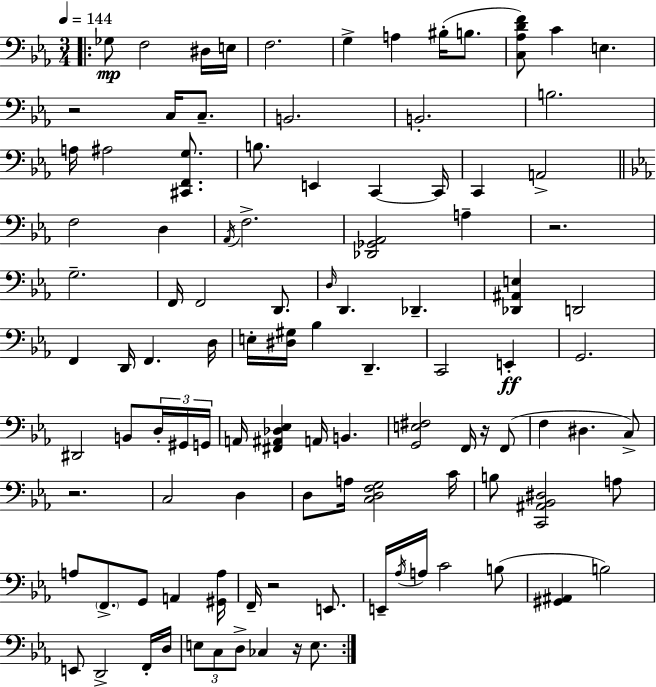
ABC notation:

X:1
T:
M:3/4
L:1/8
Q:1/4=144
K:Eb clef=bass
|: !mp!_G, F,4 ^D,/2 =E,/2 | F,6 | !accent!G,2 =A,2 (.^B,/2 =B,3/2 | [C,A,DF]) C2 =E,3 |
z4 C,/2 !tenuto!C,3/2 | =B,,6 | .=B,,6 | =B,6 |
=A,/2 ^A,4 [^C,,F,,G,]3/2 | =B,3/2 =E,,2 C,,2- C,,/2 | C,,2 !accent!=A,,4 ||
K:Eb clef=bass
F,4 D,2 | {/A,,/2} !accent!F,6 | [_D,,_G,,A,,]4 !tenuto!=A,2 | z6 |
!tenuto!G,6 | F,,/2 F,,4 D,,3/2 | {D,/2} D,,3 !tenuto!_D,,3 | [_D,,^A,,=E,]2 =D,,4 |
F,,2 D,,/2 F,,3 D,/2 | .=E,/2 [^D,^G,]/2 B,2 !tenuto!=D,,3 | C,,4 !ff!.=E,,2 | G,,6 |
^D,,4 =B,, (3.=D,/2 ^G,,/2 =G,,/2 | =A,,/2 [^F,,^A,,_D,E,]2 =A,,/2 =B,,3 | [G,,=E,^F,]4 =F,,/2 z/2 (=F,, | F,2 ^D,3 !accent!C,) |
z6 | C,4 D,2 | D, =A,/2 [C,D,F,G,]4 C/2 | =B, [C,,^A,,_B,,^D,]4 =A, |
=A, !accent!F,,3/2 G,, =A,,2 [^G,,=A,]/2 | !tenuto!F,,/2 z4 =E,,3/2 | !tenuto!=E,,/2 {/A,/2} =A,/2 C4 (=B, | [^G,,^A,,]2 =B,4) |
=E,, !accent!D,,4 .F,,/2 D,/2 | (3=E, C, !accent!D, _C,2 z/2 =E,3/2 :|